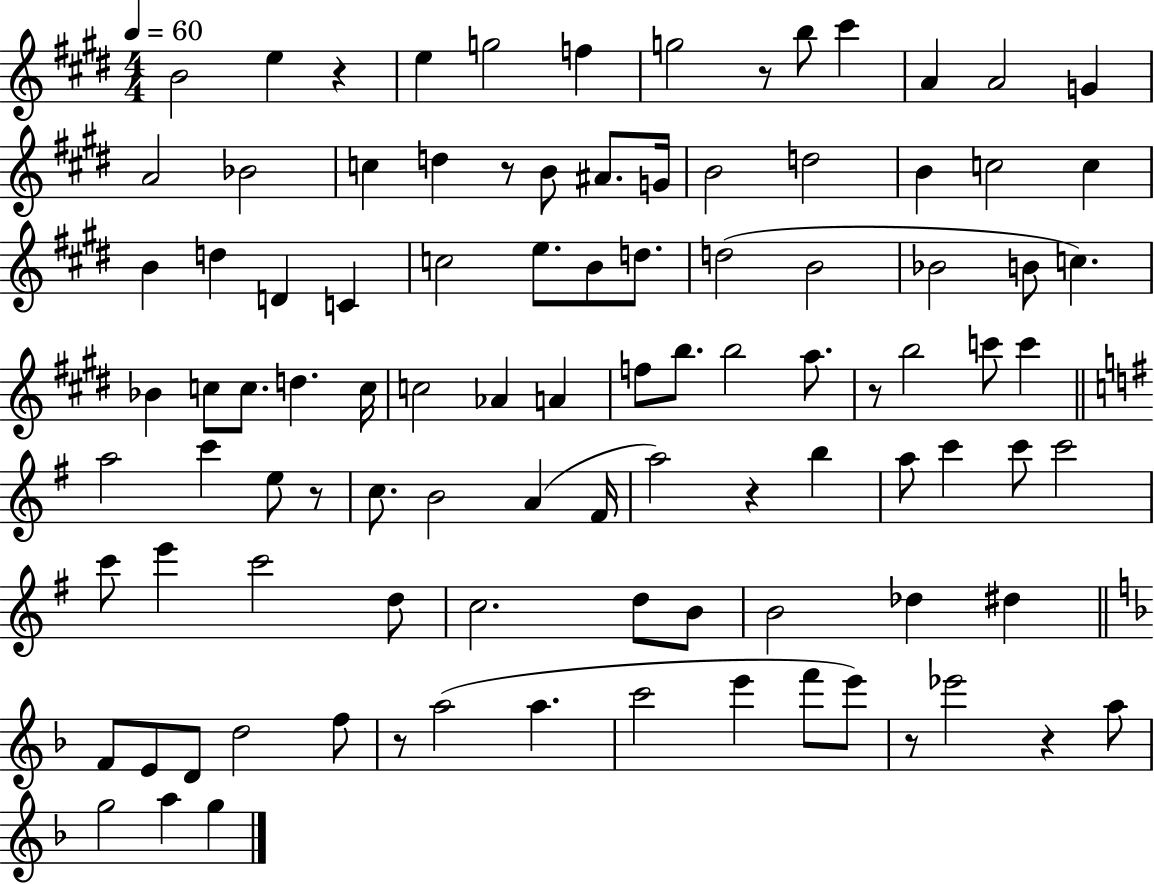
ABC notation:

X:1
T:
M:4/4
L:1/8
Q:1/4=60
K:E
B4 e2 z2 | e2 =g4 =f2 | =g4 z b c'2 | A2 A4 =G2 |
A4 _B4 | =c2 =d2 z B ^A3/2 =G/2 | B4 =d4 | B2 =c4 =c2 |
B2 =d2 =D2 =C2 | =c4 e3/2 B =d3/2 | (=d4 B4 | _B4 =B =c3) |
_B2 =c =c3/2 =d3 =c/2 | =c4 _A2 =A2 | =f b3/2 b4 a3/2 | z b4 =c' =c'2 ||
K:Em
a4 c'2 e z | c3/2 B4 (A2 F/2 | a4) z2 b2 | a c'2 c' c'4 |
c' e'2 c'4 d | c6 d B | B4 _d2 ^d2 ||
K:F
F E D d4 f | z (a4 a3 | c'4 e'2 f' e') | z _e'4 z2 a |
g4 a2 g2 |]